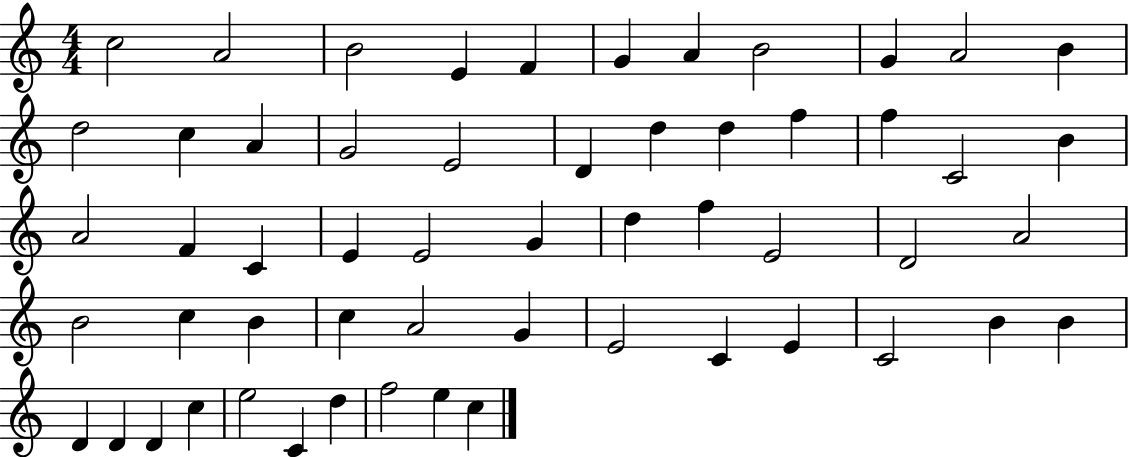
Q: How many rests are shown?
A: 0